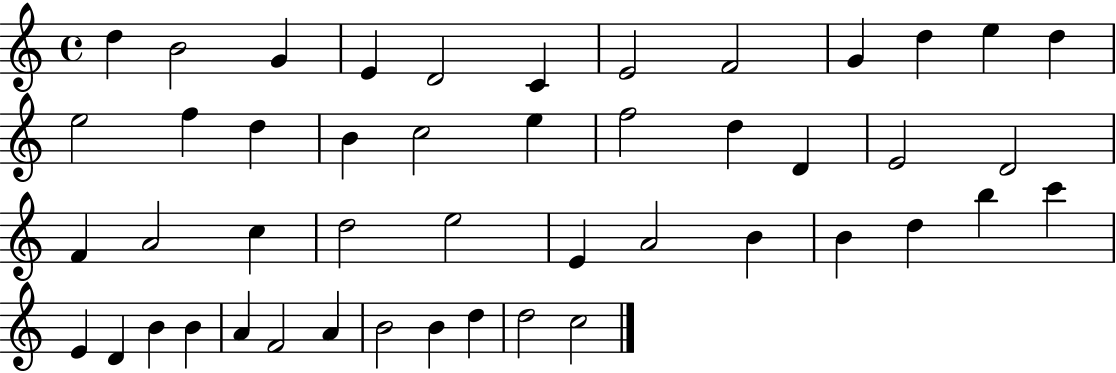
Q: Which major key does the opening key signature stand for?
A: C major